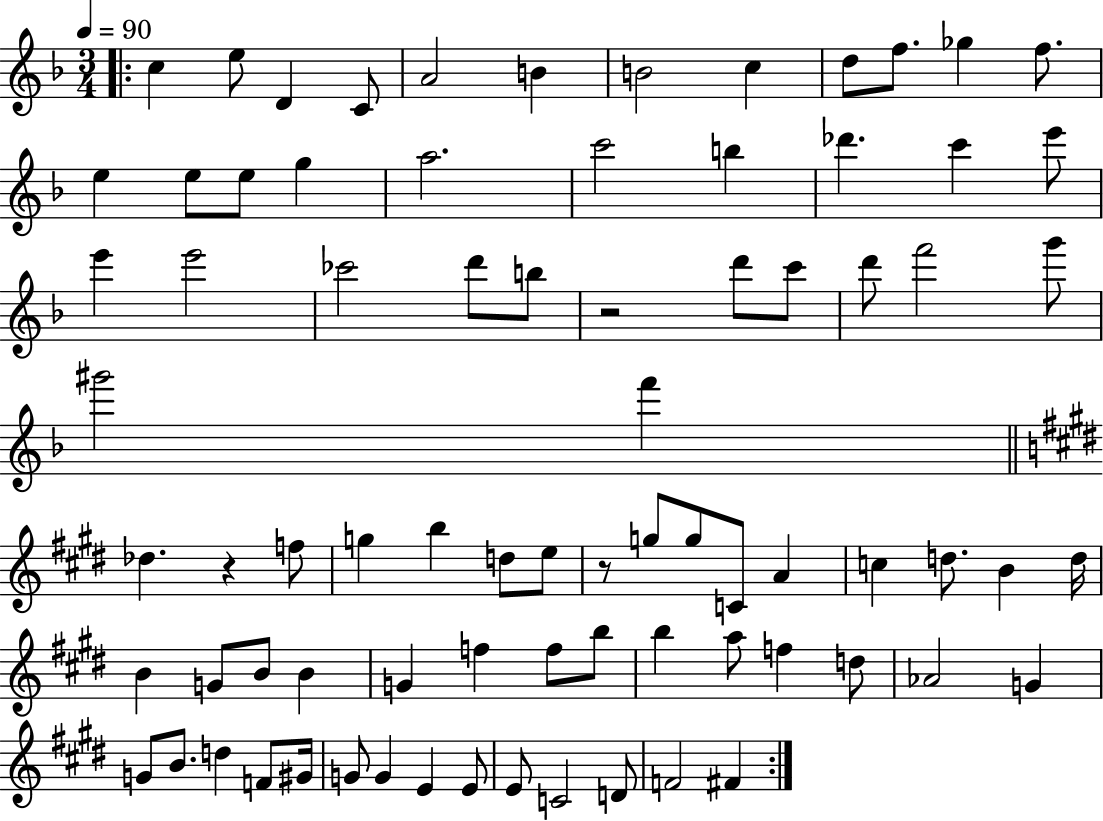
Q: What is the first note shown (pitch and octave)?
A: C5